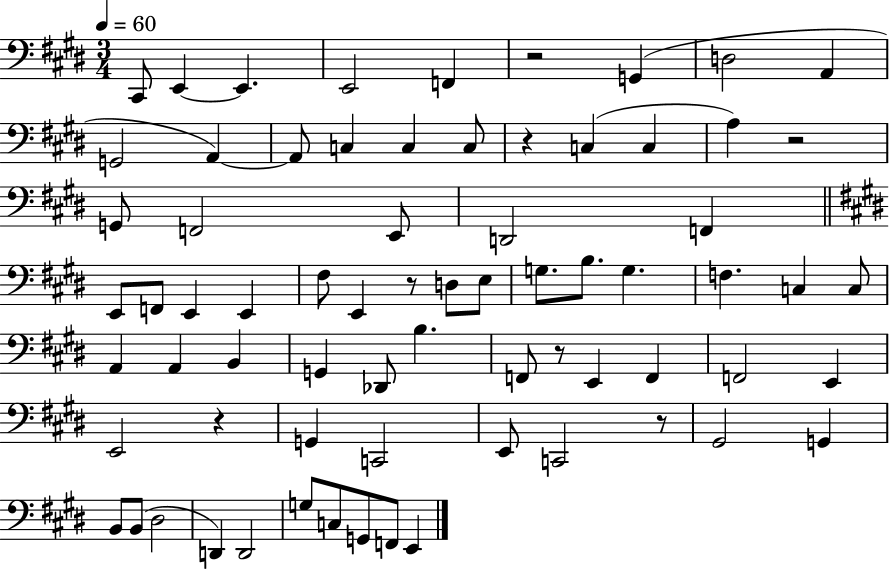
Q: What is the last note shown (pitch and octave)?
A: E2